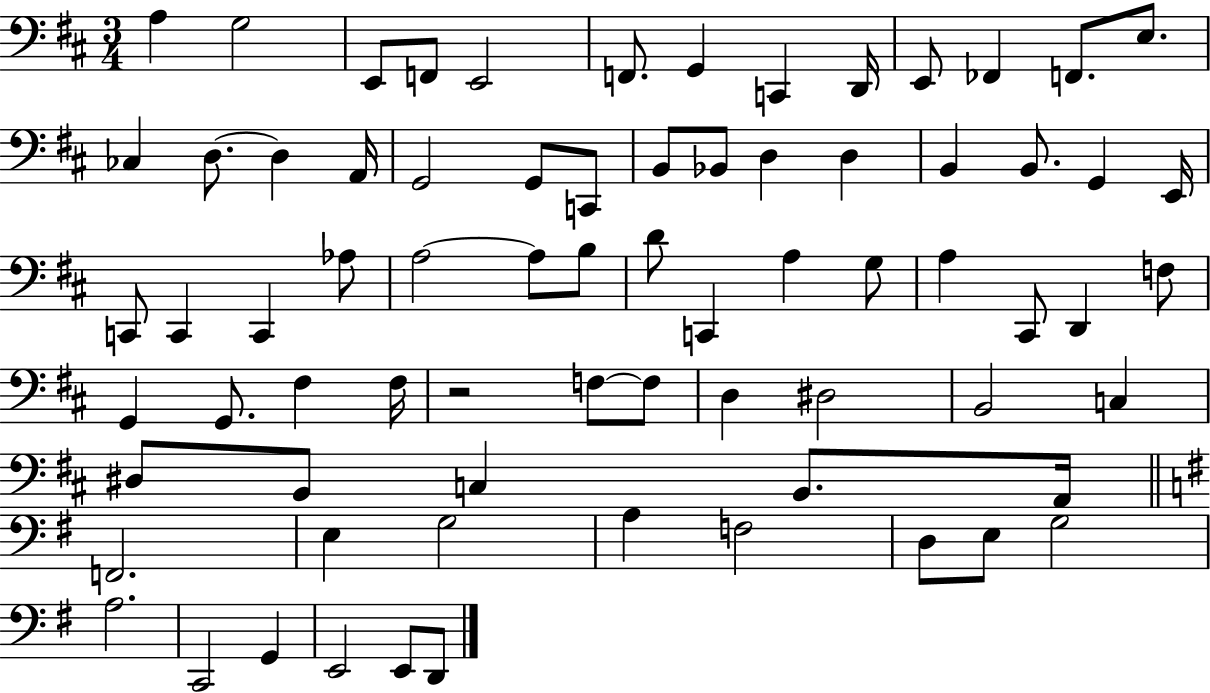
X:1
T:
M:3/4
L:1/8
K:D clef=bass
A,2 G,4 | E,, =F,, E,,4 | =F,,3/2 G,,2 =C,,2 D,,/2 | E,, _F,,2 =F,,3/2 E,3/2 |
_C,2 D,3/2- D,2 A,,/2 | G,,4 G,, =C,, | B,, _B,, D,2 D,2 | B,,2 B,,3/2 G,,2 E,,/2 |
=C,, =C,,2 =C,,2 _A, | A,4- A, B, | D =C,,2 A,2 G, | A,2 C,, D,,2 =F, |
G,,2 G,,3/2 F,2 F,/2 | z4 =F,- =F, | D,2 ^D,4 | B,,4 =C,2 |
^D, B,, =C,2 B,,3/2 A,,/2 ||
K:G clef=bass
=F,,6 | E,2 G,4 | A,2 =F,4 | D, E, G,4 |
A,6 | C,,4 G,,2 | E,,4 E,, D,, |]